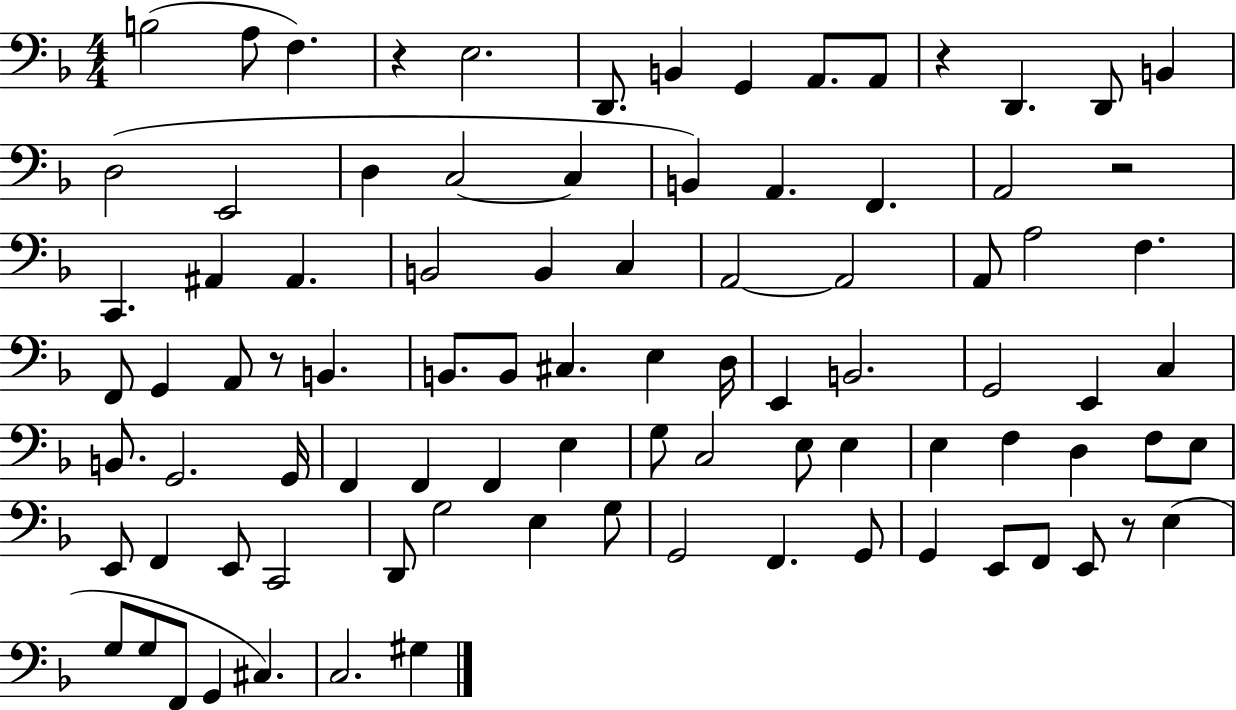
X:1
T:
M:4/4
L:1/8
K:F clef=bass
(=B,4 A, F,3) | z2 E,6 | D,,3/2 =B,,2 G,,2 A,,3/2 A,, | z2 D,,3 D,, =B,,2 |
(D,4 E,,4 | D,2 C,4- C,2 | =B,,2) A,,3 F,,3 | A,,4 z4 |
C,,3 ^A,,2 ^A,,3 | =B,,4 =B,,2 C,2 | A,,4- A,,4 | A,, A,4 F,3 |
F,, G,,2 A,, z =B,,3 | =B,,3/2 =B,, ^C,3 E,2 D,/2 | E,,2 =B,,6 | G,,4 E,,2 C,2 |
=B,,3/2 G,,6 G,,/2 | F,,2 F,,2 F,,2 E,2 | G, C,4 E, E,2 | E,2 F,2 D,2 F, E, |
E,, F,,2 E,, C,,4 | D,, G,4 E,2 G, | G,,4 F,,3 G,, | G,,2 E,, F,, E,, z (E,2 |
G, G, F,, G,,2 ^C,3) | C,6 ^G,2 |]